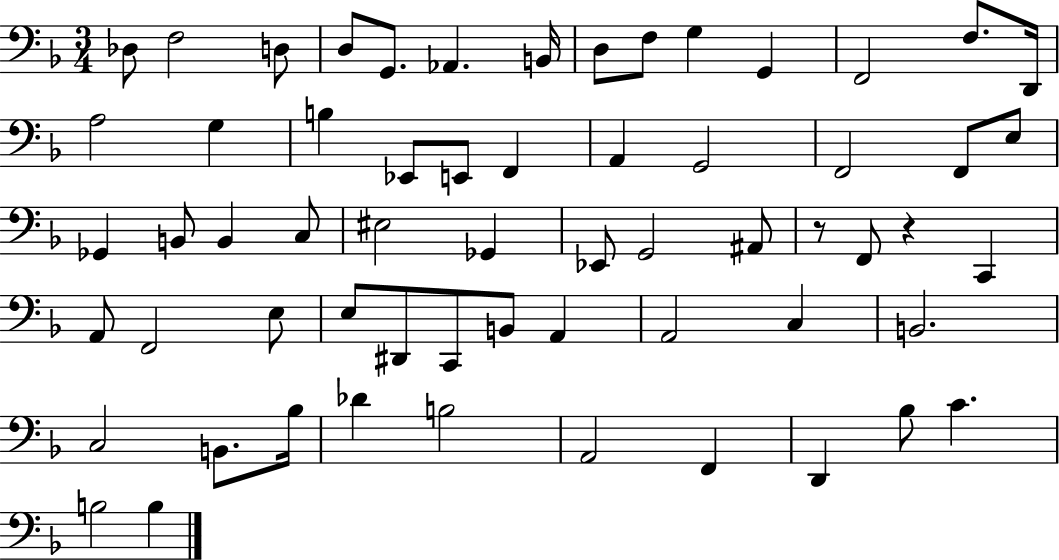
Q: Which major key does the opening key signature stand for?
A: F major